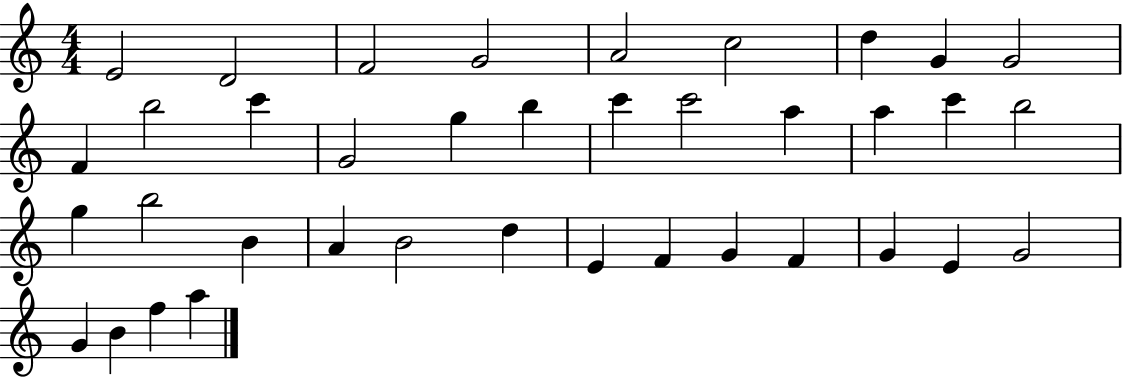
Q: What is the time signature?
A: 4/4